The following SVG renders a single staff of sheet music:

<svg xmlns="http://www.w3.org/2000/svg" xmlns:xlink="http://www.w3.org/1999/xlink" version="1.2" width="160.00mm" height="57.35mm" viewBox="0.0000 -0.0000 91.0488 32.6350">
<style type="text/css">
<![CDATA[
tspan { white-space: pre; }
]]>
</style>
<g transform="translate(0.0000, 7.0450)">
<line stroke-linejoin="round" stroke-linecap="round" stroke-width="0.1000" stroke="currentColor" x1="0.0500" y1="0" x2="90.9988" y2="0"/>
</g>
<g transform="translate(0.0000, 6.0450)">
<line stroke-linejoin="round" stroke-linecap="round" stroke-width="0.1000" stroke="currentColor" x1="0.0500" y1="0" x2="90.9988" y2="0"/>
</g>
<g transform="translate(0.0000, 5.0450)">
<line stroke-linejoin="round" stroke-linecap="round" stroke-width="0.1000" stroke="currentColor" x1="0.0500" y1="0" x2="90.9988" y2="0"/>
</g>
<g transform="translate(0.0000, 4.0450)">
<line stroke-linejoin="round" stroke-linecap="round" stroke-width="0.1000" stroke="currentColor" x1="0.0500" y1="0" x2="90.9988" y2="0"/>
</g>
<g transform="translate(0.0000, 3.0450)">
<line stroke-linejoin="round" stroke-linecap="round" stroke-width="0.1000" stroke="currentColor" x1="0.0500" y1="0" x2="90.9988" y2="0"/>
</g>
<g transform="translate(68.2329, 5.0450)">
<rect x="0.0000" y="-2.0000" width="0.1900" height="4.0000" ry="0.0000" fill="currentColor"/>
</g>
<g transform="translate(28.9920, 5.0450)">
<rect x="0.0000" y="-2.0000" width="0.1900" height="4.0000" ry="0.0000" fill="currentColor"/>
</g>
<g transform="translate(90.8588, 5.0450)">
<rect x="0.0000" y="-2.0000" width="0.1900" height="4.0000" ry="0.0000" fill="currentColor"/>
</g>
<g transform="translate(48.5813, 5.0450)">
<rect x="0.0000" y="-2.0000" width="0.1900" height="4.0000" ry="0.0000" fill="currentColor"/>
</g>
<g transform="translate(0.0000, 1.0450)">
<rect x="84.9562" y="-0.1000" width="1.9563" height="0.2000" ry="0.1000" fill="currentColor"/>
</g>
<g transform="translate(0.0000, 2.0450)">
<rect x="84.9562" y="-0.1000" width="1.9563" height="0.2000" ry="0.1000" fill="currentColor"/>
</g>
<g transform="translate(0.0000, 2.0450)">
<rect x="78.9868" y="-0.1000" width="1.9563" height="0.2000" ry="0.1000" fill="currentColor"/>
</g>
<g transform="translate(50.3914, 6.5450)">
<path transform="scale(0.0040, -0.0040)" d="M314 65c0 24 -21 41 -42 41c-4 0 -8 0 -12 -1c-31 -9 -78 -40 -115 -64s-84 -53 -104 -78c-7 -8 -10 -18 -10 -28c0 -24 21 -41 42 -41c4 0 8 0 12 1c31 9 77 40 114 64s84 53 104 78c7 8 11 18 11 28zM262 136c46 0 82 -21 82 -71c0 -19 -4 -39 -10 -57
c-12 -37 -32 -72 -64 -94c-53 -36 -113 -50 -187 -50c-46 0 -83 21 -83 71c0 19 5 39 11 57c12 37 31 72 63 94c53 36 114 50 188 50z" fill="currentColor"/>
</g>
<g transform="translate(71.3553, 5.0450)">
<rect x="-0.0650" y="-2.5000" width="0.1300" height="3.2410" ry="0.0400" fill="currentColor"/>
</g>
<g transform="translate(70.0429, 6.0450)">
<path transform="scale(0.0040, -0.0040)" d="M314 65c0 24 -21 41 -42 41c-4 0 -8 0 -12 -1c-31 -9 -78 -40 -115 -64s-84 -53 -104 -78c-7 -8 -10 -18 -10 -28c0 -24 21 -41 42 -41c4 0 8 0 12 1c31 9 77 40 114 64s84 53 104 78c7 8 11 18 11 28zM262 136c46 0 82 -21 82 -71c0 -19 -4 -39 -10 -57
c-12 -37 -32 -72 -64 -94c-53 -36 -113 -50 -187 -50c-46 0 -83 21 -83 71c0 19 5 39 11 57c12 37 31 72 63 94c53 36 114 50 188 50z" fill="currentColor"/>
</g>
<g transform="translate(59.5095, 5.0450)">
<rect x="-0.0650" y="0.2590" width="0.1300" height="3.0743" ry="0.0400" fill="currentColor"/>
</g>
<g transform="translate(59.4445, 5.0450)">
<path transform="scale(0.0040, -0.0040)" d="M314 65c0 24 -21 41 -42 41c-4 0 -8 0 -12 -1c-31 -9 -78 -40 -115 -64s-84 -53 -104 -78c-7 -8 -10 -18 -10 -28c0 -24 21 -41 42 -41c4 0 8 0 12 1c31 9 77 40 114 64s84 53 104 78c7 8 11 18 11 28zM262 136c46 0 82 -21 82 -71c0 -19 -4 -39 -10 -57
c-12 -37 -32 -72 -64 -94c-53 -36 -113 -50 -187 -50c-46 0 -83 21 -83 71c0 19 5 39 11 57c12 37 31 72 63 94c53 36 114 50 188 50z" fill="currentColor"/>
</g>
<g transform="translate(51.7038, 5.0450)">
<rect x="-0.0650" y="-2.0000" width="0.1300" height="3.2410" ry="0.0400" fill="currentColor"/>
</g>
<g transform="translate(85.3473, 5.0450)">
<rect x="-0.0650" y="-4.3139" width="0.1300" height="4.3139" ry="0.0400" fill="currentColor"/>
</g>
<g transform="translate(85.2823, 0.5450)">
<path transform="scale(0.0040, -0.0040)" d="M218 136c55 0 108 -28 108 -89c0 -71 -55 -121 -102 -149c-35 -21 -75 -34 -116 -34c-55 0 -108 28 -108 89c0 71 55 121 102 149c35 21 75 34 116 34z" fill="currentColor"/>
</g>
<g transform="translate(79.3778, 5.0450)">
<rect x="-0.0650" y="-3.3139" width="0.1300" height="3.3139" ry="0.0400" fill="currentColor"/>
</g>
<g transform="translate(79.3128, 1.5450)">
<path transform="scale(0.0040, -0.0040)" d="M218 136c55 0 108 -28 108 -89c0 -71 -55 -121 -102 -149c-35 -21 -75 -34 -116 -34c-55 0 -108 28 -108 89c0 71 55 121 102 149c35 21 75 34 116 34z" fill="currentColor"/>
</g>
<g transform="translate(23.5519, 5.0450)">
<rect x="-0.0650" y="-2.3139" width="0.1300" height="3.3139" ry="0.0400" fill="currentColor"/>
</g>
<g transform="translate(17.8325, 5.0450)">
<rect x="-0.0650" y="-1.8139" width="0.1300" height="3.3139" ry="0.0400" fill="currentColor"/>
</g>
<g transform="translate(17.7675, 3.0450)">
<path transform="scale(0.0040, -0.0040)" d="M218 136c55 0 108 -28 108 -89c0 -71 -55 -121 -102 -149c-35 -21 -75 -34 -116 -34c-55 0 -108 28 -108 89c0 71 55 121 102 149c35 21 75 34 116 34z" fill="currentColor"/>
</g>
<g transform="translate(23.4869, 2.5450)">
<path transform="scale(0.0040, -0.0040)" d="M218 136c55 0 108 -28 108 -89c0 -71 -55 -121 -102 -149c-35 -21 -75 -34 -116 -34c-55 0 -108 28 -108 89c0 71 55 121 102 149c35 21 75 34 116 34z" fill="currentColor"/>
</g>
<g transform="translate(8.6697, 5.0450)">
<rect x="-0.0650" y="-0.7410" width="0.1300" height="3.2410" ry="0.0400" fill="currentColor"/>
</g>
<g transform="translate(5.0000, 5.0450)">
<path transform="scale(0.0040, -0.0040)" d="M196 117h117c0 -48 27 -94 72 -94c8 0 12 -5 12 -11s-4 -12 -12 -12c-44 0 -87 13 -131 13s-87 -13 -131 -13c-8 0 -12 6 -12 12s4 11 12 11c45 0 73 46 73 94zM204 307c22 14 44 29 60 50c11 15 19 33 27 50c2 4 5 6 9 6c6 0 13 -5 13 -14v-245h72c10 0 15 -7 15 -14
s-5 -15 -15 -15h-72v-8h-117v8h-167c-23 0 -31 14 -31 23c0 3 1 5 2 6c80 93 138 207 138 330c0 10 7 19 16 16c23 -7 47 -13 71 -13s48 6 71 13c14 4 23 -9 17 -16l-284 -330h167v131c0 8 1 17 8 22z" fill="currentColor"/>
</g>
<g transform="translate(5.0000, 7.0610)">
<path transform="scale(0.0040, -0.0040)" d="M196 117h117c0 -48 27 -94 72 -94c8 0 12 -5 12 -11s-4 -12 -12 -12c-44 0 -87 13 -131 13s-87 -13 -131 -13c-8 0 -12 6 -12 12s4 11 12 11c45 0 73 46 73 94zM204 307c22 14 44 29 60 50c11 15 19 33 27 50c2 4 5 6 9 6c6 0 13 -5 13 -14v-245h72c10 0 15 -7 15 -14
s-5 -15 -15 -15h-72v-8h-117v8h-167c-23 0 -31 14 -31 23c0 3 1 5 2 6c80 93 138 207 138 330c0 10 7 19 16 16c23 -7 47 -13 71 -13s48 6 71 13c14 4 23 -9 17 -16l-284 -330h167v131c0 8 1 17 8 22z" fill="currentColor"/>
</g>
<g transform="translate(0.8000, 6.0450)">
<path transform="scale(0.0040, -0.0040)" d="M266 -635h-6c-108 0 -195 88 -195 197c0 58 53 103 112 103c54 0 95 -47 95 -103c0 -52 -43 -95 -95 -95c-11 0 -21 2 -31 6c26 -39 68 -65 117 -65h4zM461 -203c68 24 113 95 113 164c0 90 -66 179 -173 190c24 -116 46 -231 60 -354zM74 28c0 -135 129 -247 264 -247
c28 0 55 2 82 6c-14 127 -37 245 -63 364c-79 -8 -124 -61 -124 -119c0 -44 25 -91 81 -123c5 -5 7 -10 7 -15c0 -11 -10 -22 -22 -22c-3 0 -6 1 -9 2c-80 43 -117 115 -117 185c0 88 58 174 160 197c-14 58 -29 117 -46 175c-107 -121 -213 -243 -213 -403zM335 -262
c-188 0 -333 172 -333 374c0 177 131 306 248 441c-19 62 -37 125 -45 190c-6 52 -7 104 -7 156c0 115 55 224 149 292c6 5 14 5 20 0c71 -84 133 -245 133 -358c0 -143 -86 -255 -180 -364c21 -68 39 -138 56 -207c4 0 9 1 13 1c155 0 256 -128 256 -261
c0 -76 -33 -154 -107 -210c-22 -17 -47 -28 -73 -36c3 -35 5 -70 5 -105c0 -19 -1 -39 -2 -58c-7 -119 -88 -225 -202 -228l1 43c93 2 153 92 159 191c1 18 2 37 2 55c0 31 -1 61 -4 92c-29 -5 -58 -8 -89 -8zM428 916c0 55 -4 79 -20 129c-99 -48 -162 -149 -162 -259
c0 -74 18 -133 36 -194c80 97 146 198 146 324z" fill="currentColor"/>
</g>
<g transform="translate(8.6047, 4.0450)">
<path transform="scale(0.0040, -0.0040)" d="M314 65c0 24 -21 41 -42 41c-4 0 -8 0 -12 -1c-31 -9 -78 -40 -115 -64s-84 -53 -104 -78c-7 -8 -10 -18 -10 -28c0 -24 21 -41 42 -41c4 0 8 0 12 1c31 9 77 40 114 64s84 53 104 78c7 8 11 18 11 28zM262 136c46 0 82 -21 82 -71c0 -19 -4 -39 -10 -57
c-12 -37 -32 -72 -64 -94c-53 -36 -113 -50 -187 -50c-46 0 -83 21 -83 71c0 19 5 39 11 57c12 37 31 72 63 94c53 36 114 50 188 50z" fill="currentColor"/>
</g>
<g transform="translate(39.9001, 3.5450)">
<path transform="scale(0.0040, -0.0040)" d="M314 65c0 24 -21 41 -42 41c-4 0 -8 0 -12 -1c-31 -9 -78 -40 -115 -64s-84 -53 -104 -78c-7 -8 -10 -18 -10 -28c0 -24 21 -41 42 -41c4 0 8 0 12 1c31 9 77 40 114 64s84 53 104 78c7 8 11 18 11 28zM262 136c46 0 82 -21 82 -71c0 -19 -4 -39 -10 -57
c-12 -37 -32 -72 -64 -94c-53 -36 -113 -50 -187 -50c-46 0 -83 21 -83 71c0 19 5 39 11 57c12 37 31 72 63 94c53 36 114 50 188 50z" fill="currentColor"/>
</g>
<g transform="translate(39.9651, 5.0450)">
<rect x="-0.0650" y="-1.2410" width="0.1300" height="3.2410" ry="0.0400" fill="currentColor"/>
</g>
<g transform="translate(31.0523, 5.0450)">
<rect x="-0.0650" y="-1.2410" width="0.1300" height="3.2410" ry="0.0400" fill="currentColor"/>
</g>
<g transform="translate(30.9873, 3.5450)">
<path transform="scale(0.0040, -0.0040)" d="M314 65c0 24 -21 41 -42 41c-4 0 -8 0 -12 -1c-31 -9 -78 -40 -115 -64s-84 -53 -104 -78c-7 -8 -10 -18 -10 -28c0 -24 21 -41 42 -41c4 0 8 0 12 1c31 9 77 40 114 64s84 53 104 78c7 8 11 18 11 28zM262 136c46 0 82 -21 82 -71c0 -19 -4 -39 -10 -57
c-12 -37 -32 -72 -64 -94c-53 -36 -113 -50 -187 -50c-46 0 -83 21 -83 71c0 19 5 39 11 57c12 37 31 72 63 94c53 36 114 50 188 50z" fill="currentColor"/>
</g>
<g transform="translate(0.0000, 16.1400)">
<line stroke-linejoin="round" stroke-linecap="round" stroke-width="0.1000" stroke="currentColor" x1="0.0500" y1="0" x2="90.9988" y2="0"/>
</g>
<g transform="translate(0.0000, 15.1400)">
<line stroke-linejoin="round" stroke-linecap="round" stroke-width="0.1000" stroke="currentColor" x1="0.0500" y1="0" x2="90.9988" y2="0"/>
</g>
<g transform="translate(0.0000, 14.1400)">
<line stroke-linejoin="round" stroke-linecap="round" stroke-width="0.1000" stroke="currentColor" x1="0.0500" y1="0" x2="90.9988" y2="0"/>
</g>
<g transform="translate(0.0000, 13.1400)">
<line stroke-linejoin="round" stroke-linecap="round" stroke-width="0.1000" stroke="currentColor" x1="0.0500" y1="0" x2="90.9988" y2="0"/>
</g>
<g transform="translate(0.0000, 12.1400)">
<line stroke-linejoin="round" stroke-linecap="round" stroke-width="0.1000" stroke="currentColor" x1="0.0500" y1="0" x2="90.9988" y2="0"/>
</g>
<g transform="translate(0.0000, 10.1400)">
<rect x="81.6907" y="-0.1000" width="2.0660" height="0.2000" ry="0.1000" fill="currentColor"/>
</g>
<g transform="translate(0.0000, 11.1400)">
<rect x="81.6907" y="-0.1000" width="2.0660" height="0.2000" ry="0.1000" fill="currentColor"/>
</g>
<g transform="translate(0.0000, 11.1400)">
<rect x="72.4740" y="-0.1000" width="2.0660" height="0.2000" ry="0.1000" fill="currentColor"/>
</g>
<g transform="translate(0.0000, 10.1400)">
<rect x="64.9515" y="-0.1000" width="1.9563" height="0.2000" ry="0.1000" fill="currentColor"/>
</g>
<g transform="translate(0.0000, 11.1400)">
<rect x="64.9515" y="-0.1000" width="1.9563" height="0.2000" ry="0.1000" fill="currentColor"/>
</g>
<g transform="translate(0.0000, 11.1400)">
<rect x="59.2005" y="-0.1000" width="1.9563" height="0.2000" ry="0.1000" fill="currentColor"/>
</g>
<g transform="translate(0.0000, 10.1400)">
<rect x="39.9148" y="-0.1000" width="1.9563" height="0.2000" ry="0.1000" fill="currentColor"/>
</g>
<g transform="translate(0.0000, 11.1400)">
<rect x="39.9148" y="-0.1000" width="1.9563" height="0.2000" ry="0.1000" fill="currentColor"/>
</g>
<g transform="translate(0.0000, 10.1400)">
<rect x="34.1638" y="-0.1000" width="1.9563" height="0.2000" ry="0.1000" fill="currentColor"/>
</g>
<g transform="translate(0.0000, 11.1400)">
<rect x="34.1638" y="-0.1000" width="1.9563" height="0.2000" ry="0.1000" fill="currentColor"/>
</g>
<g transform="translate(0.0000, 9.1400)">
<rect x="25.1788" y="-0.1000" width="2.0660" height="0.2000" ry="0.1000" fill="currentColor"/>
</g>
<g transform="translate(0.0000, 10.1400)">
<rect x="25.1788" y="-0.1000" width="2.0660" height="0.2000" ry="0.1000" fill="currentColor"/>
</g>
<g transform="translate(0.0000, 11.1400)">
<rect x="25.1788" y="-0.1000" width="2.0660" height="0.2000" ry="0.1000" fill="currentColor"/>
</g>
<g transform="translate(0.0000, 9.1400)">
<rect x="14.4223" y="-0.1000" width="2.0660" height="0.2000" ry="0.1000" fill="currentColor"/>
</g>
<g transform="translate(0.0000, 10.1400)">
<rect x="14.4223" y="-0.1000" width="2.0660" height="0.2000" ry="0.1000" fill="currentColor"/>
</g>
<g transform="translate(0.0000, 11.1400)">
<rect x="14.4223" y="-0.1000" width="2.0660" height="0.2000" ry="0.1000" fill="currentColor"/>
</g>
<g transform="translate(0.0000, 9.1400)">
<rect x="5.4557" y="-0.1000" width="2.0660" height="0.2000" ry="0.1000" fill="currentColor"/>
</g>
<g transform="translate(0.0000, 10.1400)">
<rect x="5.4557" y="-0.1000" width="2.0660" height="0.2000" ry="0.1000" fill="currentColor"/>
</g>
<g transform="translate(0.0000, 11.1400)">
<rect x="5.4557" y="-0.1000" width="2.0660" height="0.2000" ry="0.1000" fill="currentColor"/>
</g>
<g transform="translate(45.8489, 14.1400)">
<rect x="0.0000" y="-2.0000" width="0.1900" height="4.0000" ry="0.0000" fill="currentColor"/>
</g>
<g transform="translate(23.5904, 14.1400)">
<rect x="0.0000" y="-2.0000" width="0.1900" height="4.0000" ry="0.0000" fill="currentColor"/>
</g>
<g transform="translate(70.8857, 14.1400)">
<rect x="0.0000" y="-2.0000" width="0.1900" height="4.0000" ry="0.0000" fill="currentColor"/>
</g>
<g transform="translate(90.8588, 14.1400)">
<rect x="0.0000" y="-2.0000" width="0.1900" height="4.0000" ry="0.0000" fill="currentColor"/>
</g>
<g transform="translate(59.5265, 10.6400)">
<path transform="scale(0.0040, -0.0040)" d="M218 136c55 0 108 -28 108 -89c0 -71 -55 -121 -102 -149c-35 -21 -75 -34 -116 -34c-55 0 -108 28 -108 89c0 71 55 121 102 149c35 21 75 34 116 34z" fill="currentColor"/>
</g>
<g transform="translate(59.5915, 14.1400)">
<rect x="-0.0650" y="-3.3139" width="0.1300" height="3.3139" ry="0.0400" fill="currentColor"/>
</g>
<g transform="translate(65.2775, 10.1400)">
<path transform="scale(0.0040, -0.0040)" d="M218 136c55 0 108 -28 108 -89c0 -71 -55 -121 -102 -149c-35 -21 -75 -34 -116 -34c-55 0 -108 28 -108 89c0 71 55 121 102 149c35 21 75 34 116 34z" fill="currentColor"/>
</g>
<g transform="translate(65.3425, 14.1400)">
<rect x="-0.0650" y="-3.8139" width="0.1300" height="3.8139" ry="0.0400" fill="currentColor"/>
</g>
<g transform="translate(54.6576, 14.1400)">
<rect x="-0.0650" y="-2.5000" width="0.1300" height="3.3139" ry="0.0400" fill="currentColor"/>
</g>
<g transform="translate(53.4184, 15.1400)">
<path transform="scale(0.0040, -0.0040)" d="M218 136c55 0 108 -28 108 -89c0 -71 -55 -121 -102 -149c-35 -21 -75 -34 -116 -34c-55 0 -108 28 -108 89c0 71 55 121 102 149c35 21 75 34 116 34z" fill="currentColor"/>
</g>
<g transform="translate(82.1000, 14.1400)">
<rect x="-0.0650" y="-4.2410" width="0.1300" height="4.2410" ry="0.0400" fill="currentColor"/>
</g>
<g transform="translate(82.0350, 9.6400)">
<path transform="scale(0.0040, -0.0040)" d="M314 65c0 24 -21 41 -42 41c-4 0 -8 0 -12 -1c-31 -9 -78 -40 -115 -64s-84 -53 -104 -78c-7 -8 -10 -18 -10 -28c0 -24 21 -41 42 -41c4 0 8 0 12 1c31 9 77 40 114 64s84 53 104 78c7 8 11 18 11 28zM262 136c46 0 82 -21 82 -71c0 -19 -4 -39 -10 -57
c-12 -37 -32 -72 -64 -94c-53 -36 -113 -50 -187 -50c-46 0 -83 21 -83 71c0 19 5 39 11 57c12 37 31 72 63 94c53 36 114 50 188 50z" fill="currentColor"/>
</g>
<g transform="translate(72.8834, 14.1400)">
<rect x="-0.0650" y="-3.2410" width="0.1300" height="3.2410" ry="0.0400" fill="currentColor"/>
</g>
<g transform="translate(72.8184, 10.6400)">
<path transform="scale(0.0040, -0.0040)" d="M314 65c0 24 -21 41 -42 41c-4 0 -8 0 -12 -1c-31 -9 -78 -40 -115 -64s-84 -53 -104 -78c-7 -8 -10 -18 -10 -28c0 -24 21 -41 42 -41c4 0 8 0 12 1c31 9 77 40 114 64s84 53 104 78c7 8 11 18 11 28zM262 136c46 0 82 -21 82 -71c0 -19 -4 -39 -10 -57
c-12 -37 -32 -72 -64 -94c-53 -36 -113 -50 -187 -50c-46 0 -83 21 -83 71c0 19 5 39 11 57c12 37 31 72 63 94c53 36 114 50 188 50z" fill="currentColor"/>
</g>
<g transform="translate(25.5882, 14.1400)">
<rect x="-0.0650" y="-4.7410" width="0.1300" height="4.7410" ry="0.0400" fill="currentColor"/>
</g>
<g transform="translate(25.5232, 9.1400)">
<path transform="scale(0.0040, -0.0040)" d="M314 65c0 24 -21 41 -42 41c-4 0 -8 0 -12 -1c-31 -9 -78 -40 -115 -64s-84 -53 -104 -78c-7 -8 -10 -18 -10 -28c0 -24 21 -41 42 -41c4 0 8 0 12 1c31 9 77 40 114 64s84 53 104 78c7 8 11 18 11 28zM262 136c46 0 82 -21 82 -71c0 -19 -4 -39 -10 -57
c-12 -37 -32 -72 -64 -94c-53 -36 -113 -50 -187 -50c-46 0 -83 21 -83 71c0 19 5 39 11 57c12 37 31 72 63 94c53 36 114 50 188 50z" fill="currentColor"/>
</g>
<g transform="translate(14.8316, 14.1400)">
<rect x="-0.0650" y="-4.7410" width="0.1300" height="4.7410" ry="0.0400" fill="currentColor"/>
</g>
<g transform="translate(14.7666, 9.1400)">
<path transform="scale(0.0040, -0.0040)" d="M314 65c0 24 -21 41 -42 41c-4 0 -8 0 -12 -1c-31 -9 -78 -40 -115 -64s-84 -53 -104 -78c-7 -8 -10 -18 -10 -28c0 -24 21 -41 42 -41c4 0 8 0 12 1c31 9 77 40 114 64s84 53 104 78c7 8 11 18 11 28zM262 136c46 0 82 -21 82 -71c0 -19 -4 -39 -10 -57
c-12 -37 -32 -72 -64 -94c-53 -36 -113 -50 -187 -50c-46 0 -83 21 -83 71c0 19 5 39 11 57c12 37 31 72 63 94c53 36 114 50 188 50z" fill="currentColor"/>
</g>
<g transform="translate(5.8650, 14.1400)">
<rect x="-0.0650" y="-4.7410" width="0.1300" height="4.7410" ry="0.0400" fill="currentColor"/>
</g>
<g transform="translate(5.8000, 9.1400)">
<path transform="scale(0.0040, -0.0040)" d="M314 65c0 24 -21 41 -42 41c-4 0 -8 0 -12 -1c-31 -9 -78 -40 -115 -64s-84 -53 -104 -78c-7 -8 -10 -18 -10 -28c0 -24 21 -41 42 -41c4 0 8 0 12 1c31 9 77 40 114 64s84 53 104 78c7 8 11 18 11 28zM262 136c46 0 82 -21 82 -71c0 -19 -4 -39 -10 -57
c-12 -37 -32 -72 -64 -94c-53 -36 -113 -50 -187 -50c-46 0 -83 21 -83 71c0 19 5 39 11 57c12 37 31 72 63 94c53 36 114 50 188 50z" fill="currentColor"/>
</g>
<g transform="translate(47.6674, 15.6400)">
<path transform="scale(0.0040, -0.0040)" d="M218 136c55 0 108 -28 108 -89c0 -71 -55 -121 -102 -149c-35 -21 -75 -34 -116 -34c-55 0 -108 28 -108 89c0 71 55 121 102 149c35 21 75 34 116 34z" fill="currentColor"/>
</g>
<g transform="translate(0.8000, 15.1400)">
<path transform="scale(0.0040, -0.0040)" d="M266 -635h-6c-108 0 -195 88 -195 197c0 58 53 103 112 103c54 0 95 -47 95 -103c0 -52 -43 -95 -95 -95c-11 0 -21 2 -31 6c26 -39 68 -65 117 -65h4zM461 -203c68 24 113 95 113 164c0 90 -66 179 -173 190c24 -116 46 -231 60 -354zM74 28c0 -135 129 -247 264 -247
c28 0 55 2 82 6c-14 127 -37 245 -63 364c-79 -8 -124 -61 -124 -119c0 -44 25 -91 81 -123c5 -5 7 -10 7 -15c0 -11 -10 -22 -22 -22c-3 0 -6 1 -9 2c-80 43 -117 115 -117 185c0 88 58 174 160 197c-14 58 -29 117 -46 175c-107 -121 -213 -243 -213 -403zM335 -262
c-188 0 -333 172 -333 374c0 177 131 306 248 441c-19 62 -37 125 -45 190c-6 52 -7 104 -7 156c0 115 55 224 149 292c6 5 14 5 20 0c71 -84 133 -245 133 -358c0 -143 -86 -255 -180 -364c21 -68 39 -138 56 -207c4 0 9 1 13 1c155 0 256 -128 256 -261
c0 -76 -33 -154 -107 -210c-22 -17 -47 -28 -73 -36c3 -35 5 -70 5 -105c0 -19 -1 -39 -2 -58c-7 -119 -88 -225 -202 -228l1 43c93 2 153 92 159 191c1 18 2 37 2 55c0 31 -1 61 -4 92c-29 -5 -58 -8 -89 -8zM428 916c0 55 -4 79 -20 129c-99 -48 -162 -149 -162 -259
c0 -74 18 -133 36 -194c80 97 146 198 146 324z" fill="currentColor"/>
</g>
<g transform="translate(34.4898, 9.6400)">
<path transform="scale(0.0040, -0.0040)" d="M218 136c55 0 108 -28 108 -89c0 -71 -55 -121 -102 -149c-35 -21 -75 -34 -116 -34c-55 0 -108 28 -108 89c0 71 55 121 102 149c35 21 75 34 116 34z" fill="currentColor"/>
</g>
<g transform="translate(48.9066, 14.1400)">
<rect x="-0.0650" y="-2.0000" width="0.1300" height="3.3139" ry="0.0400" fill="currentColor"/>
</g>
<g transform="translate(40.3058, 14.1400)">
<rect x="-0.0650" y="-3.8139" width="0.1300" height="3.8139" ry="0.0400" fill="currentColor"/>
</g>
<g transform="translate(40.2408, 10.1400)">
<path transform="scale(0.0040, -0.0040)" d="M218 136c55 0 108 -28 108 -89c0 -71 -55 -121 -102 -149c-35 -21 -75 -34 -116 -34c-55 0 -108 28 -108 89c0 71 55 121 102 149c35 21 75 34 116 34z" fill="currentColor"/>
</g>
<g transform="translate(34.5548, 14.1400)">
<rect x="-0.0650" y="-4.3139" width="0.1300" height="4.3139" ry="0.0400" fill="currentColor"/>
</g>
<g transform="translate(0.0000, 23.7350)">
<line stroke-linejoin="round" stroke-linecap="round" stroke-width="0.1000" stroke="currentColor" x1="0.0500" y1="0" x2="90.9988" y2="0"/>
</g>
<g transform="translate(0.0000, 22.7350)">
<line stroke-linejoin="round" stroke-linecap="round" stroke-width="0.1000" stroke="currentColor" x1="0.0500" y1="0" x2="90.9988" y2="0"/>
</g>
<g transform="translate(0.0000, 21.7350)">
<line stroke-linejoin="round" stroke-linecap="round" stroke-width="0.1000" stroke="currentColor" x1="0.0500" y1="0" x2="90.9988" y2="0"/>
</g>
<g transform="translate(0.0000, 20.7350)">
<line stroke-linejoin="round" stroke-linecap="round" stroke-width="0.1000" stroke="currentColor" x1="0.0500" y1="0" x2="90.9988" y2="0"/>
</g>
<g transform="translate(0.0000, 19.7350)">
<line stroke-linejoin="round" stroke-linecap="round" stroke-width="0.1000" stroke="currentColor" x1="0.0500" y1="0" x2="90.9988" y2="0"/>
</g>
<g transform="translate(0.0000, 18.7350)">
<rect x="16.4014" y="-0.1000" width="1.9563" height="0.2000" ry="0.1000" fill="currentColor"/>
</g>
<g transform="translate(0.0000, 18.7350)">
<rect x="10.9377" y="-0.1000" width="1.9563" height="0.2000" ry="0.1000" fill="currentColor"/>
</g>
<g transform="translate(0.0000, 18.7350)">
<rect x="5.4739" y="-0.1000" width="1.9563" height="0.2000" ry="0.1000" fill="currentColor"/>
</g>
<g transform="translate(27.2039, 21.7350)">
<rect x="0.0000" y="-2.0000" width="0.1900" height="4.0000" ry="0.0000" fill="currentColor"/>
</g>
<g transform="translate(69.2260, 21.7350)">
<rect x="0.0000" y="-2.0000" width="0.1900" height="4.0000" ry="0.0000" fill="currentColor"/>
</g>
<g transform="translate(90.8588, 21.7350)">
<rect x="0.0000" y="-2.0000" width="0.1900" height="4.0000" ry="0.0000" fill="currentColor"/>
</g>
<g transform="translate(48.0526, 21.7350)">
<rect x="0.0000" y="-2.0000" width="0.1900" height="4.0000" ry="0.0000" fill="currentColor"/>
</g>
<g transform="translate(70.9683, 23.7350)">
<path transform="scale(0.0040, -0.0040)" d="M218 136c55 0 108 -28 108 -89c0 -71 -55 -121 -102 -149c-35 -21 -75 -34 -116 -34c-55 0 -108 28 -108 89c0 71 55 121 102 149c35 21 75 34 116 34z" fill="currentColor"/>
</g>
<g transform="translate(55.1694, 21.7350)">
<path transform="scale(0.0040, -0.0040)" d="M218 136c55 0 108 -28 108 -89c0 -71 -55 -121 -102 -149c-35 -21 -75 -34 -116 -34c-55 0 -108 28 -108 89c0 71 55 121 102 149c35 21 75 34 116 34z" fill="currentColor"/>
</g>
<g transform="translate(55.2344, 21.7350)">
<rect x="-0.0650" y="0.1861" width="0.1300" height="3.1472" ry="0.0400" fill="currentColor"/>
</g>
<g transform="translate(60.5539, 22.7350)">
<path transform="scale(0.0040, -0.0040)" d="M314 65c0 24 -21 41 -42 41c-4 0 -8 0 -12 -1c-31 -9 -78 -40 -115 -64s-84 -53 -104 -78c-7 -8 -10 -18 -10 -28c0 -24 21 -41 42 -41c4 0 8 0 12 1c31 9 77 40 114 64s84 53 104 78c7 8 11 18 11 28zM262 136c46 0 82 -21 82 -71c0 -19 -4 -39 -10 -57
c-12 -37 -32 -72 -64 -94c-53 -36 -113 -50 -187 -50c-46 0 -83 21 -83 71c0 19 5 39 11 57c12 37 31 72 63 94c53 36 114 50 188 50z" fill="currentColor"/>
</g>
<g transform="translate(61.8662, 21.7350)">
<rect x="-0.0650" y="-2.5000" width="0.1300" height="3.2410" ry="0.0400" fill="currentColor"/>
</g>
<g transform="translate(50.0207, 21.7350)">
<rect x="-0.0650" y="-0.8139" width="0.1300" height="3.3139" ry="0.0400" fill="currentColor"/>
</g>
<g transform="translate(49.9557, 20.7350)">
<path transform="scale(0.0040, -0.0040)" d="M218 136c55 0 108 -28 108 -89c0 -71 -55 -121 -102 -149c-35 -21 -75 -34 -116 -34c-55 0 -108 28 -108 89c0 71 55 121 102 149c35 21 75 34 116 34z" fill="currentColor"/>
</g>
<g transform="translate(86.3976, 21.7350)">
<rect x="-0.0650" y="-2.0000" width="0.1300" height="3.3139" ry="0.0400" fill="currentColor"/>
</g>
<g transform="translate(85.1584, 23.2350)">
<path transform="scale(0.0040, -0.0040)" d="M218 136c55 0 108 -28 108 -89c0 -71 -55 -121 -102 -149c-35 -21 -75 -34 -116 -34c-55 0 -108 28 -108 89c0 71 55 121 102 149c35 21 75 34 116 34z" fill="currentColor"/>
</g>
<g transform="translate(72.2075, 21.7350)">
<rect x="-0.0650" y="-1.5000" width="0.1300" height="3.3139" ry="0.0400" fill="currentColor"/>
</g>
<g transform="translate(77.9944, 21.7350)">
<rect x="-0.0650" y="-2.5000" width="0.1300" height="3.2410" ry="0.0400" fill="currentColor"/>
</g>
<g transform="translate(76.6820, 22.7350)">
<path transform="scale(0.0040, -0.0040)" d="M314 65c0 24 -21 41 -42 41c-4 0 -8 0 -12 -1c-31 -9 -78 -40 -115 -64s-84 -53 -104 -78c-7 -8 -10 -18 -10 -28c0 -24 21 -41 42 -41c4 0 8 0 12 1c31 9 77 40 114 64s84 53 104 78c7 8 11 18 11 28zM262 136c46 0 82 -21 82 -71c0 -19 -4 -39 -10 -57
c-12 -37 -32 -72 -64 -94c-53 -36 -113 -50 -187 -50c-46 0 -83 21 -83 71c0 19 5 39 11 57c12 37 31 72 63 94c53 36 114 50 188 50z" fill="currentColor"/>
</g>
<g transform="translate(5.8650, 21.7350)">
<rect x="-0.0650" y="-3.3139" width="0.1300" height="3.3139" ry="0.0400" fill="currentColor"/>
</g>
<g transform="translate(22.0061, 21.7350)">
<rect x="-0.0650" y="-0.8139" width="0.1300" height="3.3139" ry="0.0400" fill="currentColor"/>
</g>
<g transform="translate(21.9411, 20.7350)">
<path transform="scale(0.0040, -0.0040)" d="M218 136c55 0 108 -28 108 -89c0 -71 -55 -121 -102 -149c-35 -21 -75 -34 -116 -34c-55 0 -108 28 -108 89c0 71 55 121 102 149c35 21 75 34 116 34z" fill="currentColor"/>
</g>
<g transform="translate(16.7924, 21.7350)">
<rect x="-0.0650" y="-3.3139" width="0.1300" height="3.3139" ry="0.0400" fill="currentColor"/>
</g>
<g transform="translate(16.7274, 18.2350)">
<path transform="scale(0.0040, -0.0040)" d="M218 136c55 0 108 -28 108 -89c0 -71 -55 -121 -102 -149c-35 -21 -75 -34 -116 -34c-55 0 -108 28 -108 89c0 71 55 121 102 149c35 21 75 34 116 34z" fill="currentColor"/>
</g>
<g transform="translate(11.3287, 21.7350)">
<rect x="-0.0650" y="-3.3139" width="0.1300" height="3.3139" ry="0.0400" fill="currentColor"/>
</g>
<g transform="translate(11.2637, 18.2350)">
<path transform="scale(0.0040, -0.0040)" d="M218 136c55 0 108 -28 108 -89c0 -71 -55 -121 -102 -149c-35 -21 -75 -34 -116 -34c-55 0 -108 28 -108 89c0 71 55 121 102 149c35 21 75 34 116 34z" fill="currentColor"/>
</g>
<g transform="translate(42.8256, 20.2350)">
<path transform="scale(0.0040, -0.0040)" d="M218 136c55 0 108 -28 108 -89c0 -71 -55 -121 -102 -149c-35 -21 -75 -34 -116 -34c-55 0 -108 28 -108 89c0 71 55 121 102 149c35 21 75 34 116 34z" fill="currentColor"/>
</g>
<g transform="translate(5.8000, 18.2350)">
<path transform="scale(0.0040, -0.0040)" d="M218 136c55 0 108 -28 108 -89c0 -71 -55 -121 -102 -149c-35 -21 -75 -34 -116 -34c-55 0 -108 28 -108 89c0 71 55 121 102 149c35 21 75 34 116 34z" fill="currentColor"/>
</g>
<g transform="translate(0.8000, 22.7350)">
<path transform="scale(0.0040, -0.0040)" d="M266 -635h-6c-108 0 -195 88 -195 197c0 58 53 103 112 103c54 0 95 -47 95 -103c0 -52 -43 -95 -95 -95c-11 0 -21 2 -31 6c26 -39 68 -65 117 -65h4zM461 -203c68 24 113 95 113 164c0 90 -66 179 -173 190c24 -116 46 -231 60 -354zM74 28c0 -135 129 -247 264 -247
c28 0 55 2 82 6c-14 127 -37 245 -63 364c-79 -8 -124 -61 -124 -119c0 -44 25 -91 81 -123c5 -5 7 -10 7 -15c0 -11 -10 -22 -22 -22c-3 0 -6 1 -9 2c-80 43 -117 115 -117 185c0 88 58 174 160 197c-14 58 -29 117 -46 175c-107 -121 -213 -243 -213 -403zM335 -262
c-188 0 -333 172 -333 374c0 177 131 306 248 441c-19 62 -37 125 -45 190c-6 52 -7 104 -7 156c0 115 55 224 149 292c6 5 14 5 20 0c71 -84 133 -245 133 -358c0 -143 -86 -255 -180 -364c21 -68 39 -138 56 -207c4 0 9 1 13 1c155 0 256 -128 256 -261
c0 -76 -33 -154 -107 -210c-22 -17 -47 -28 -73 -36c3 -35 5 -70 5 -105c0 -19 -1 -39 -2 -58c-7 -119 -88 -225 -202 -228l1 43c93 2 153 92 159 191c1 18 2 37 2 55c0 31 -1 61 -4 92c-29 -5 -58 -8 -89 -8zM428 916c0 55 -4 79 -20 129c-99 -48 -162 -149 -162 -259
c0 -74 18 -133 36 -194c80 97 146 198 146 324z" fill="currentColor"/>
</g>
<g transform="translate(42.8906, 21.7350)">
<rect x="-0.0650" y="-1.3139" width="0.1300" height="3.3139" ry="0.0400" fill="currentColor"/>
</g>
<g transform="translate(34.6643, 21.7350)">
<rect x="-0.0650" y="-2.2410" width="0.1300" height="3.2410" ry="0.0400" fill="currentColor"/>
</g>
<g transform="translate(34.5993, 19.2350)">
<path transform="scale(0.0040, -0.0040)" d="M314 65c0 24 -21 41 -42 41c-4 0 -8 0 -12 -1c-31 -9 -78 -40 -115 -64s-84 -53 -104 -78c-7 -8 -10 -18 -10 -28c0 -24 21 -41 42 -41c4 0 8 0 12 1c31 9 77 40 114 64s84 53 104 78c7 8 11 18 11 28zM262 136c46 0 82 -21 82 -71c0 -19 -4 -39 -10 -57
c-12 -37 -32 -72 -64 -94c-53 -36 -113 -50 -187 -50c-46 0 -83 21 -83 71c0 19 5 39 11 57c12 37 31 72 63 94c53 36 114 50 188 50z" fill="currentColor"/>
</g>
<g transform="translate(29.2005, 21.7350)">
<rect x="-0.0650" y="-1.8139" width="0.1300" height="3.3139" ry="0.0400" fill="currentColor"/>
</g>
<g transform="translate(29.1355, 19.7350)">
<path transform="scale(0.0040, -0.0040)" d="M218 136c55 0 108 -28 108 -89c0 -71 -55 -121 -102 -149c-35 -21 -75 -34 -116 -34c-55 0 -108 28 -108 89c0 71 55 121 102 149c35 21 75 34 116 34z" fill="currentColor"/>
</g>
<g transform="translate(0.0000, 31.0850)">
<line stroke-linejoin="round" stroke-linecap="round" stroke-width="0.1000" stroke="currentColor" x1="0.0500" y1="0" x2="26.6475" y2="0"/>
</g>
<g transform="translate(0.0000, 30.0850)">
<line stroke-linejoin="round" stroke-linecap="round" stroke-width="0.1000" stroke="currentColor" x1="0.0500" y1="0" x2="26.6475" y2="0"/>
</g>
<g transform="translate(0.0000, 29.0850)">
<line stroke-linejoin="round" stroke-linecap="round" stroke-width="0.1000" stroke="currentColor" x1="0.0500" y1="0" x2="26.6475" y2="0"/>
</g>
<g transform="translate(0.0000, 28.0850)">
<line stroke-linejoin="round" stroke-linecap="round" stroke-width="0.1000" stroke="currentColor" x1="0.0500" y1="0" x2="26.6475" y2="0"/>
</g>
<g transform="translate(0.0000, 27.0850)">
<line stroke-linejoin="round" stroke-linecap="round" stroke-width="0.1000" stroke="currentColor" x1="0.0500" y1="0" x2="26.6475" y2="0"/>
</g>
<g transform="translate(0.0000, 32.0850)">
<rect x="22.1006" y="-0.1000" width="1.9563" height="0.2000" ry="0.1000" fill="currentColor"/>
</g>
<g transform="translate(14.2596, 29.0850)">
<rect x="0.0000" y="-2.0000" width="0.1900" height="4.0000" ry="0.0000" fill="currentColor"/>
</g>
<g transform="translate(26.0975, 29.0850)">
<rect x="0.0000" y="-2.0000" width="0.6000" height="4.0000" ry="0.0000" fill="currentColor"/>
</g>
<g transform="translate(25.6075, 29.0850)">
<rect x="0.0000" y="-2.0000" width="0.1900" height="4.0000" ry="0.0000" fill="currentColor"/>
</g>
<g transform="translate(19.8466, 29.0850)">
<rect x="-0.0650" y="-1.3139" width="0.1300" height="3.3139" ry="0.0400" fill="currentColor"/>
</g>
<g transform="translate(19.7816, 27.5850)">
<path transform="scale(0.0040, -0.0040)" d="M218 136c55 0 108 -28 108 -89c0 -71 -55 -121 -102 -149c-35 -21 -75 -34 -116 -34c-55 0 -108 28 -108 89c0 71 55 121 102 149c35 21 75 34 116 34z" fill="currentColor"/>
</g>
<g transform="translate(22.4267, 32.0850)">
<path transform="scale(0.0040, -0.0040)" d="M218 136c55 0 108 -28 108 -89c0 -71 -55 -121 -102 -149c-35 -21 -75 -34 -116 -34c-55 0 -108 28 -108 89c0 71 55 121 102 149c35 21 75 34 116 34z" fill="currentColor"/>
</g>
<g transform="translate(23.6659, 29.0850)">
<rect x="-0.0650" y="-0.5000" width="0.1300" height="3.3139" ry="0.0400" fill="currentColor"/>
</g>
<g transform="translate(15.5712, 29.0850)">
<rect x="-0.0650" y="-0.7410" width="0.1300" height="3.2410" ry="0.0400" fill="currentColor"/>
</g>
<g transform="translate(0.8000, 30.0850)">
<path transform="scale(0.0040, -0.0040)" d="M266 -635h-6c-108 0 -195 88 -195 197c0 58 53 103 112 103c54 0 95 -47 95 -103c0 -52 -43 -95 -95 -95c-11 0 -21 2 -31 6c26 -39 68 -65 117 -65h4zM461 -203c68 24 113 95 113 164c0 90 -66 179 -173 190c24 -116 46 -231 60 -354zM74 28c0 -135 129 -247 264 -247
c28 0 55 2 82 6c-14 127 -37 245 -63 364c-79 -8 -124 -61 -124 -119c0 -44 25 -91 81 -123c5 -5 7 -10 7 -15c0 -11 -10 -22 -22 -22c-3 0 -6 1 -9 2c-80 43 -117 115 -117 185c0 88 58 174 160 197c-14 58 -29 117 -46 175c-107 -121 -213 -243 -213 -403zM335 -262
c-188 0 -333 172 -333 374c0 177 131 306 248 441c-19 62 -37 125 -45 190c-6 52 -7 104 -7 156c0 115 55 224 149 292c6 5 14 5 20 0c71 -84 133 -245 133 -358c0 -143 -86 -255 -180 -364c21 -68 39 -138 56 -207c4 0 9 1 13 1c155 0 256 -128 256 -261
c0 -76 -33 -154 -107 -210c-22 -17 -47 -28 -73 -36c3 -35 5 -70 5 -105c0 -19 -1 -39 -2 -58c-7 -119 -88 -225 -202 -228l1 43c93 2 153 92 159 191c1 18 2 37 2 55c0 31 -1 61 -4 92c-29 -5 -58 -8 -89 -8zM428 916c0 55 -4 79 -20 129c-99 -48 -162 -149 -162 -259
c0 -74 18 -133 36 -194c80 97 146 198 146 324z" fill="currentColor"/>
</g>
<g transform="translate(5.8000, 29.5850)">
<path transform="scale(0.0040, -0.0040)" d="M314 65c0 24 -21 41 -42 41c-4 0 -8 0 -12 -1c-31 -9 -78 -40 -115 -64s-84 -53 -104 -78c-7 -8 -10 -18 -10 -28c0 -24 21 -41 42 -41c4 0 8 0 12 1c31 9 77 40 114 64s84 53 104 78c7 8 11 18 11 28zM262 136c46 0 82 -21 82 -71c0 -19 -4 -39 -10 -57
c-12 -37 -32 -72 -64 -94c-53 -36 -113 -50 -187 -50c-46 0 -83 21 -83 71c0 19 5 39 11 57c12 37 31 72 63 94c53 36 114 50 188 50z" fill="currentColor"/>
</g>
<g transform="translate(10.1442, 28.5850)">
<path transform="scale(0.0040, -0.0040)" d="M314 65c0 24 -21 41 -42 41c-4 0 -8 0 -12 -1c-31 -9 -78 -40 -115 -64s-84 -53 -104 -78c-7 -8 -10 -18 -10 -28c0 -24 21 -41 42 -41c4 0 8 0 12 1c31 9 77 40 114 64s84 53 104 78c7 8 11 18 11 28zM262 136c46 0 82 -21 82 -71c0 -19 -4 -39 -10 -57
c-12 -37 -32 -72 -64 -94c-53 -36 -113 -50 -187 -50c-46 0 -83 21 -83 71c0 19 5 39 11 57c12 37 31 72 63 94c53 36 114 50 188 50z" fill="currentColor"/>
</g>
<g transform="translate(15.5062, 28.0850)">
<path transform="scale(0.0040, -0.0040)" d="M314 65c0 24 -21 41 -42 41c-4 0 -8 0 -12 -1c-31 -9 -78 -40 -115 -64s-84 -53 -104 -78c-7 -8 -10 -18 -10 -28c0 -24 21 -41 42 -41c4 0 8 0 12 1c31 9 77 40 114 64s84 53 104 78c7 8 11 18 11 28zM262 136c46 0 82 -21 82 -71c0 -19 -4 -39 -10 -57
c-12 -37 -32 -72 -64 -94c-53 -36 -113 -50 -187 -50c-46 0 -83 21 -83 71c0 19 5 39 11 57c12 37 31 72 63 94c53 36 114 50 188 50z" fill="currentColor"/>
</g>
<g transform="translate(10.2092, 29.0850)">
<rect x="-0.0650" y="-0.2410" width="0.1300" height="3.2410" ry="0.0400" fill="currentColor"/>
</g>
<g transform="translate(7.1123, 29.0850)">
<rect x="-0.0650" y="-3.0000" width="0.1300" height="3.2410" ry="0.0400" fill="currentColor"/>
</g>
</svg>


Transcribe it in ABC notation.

X:1
T:
M:4/4
L:1/8
K:C
d4 f2 g2 | e4 e4 | F4 B4 | G4 b2 d'2 |
e'4 e'4 | e'4 d'2 c'2 | F2 G2 b2 c'2 | b4 d'4 |
b2 b2 b2 d2 | f2 g4 e2 | d2 B2 G4 | E2 G4 F2 |
A4 c4 | d4 e2 C2 |]